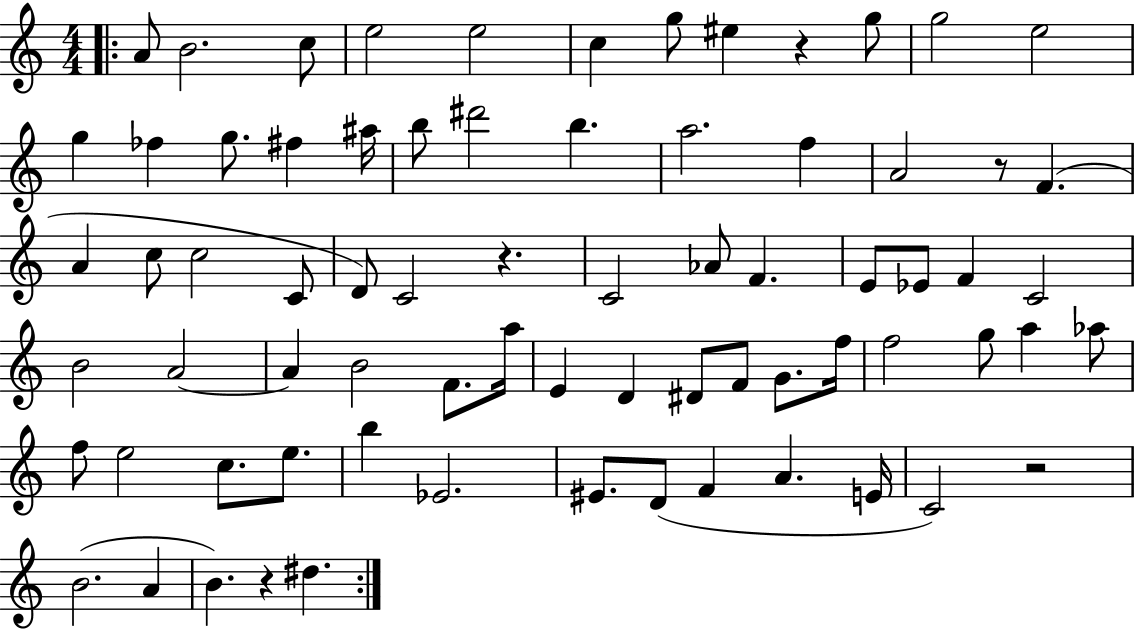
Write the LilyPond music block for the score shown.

{
  \clef treble
  \numericTimeSignature
  \time 4/4
  \key c \major
  \repeat volta 2 { \bar ".|:" a'8 b'2. c''8 | e''2 e''2 | c''4 g''8 eis''4 r4 g''8 | g''2 e''2 | \break g''4 fes''4 g''8. fis''4 ais''16 | b''8 dis'''2 b''4. | a''2. f''4 | a'2 r8 f'4.( | \break a'4 c''8 c''2 c'8 | d'8) c'2 r4. | c'2 aes'8 f'4. | e'8 ees'8 f'4 c'2 | \break b'2 a'2~ | a'4 b'2 f'8. a''16 | e'4 d'4 dis'8 f'8 g'8. f''16 | f''2 g''8 a''4 aes''8 | \break f''8 e''2 c''8. e''8. | b''4 ees'2. | eis'8. d'8( f'4 a'4. e'16 | c'2) r2 | \break b'2.( a'4 | b'4.) r4 dis''4. | }
}